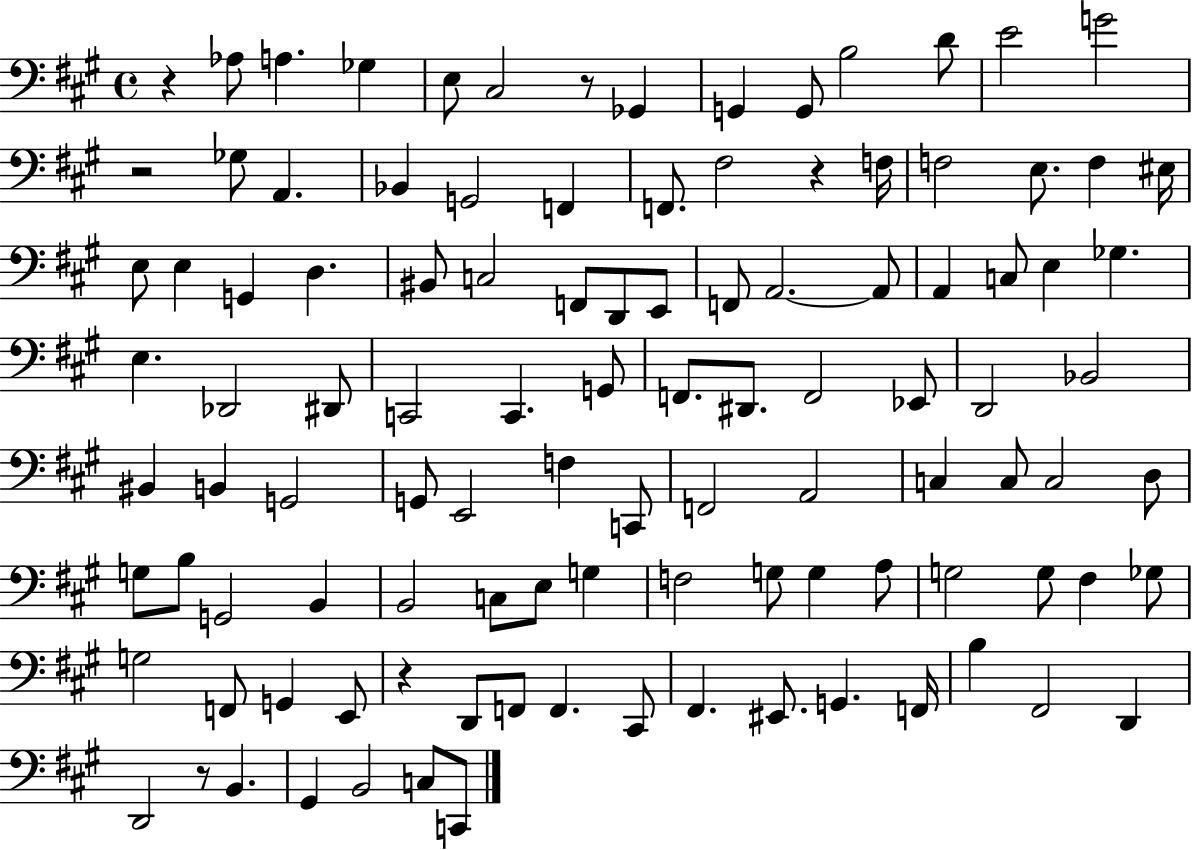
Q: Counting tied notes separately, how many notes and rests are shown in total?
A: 108